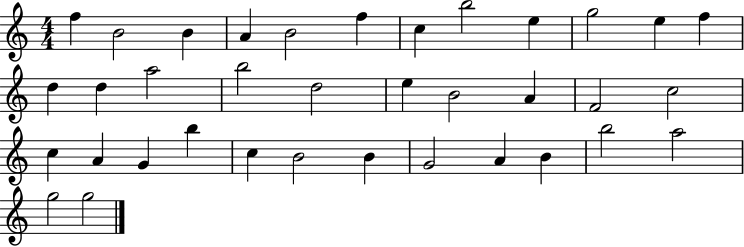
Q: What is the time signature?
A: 4/4